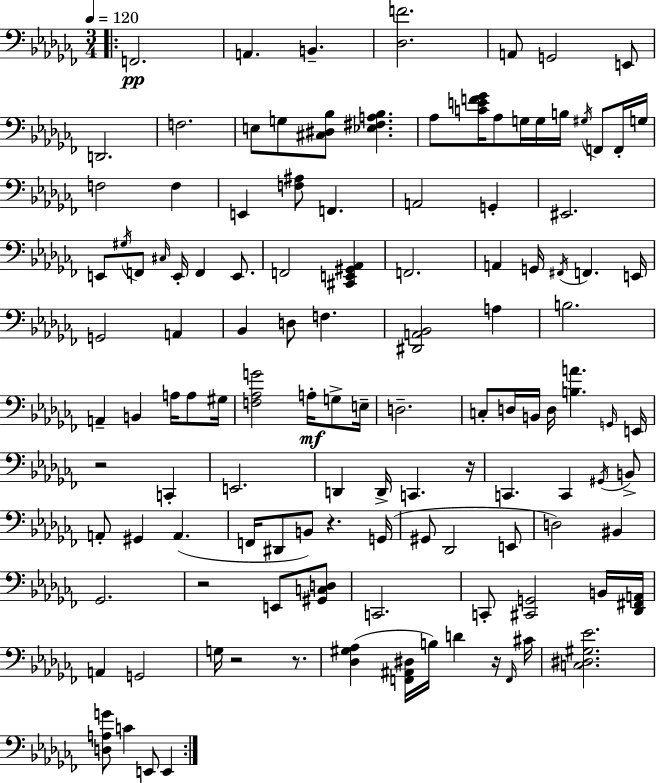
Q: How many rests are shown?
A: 7